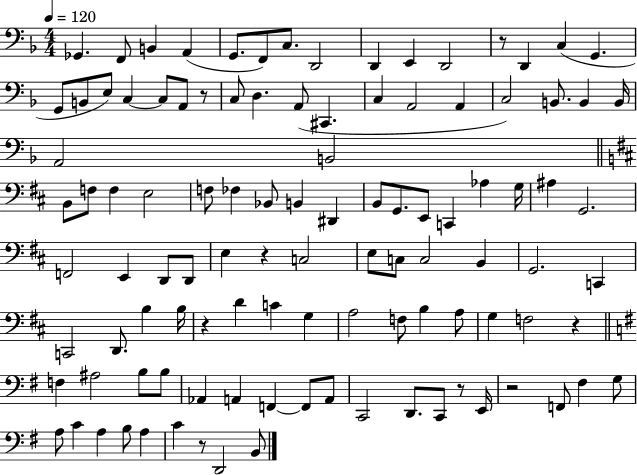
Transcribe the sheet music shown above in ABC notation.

X:1
T:
M:4/4
L:1/8
Q:1/4=120
K:F clef=bass
_G,,3 F,, =B,,2 (A,,2 | G,,3/2 F,,) C,3/2 D,,4 | D,,2 E,,2 D,,4 | z D,,2 (C,2 G,,3 |
G,, =B,, E,) C,2- C, A,, z | C, D,3 (A,, ^C,,3 | C,2 A,,4 A,,2 | C,4) =B,,3/2 =B,,2 =B,,/2 |
A,,4 =B,,4 ||
K:Bm clef=bass
B,, =F, =F,2 E,4 | =F, _F,2 _B,, =B,,2 ^D,,2 | B,, G,,3/2 E,, =C,,2 _A,2 G,/2 | ^A,2 G,,6 |
=F,,4 E,,2 D,, D,, | E,2 z2 =C,4 | E, =C, =C,4 B,,2 | G,,6 =C,,2 |
=C,,4 D,,3/2 B,2 B,/2 | z2 D2 =C2 G,2 | A,4 =F, B,2 A, | G,2 =F,4 z2 ||
K:G clef=bass
=F,2 ^A,4 B, B, | _A,,2 =A,,2 =F,,2- =F,, =A,, | C,,4 D,,3/2 C,, z E,,/2 | z4 =F,, ^F,2 G, |
A, C2 A,2 B, A,2 | C2 z D,,4 B,, |]